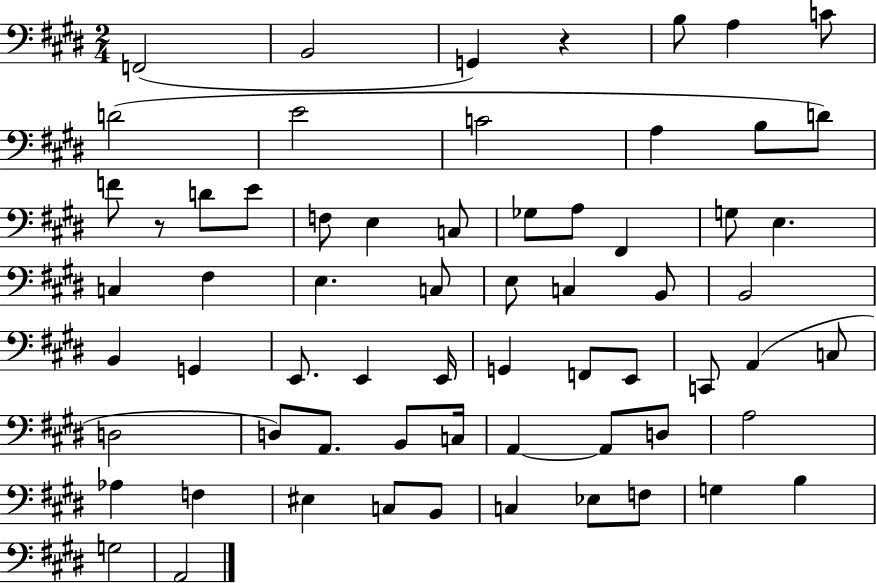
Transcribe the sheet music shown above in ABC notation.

X:1
T:
M:2/4
L:1/8
K:E clef=bass
(=F,,4 | B,,4 | =G,,2) z2 | B, A,2 =C |
(=D4 | E4 | =C4 | A,2 B, =D) |
=F z =D E | =F, E,2 =C, | _G, A, F,,2 | =G, E,3 |
=C,2 F,2 | E,3 =C, | E, =C,2 B,, | B,,4 |
B,,2 =G,,2 | E,,3/2 E,,2 E,,/2 | =G,,2 =F,, E,, | =C,, (A,,2 =C, |
=D,4 | =D,) A,,3/2 B,, =C,/2 | A,,2- A,, =D, | A,4 |
_A,2 =F,2 | ^E,2 =C, B,, | =C,2 _E, =F, | =G,2 B,2 |
=G,4 | A,,4 |]